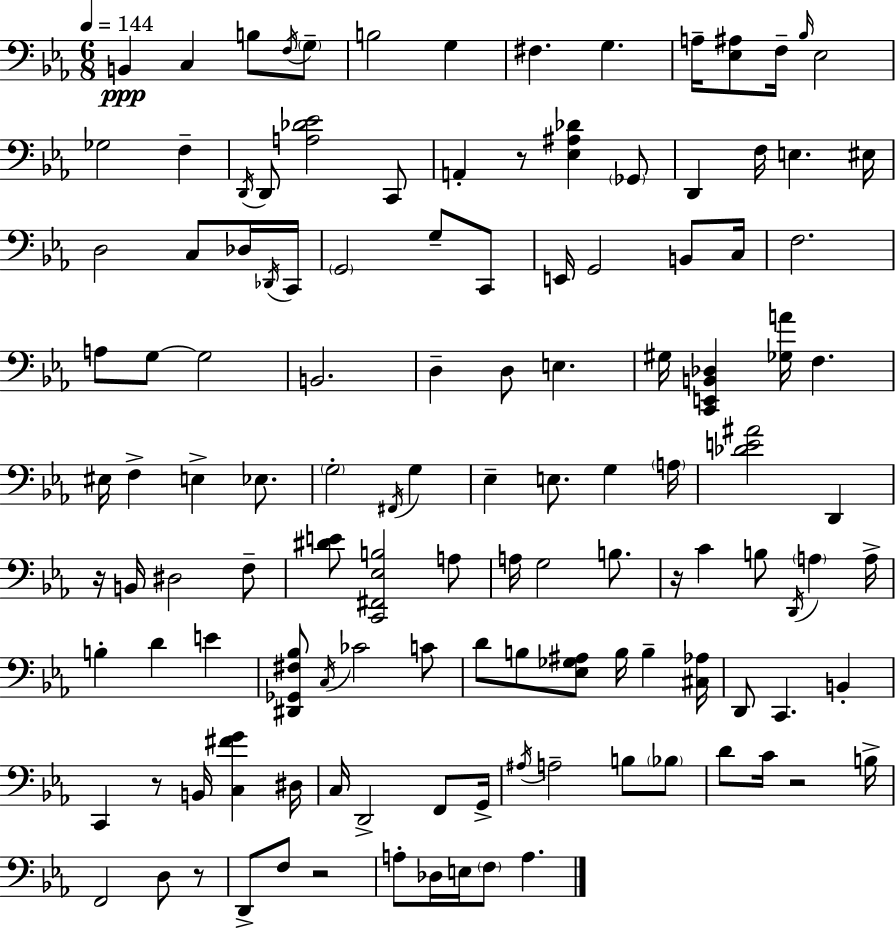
X:1
T:
M:6/8
L:1/8
Q:1/4=144
K:Eb clef=bass
!ppp!=B,,2 C,2 =B, {/F,/2} !tenuto!G, | =B,4 G,2 | ^F,3 G,3 | !tenuto!=A,/2 [E,^A,] !tenuto!F,/2 {B,/2} E,4 |
_G,4 !tenuto!F,2 | {/D,,/2} D,, [=A,_DE]4 C,, | .=A,,2 z [E,^A,_D]2 _G,, | D,,2 F,/2 =E,3 ^E,/2 |
D,4 C, _D,/2 {/_D,,/2} C,,/2 | G,,4 !tenuto!G, C,, | =E,,/2 G,,4 =B,, C,/2 | F,6 |
=A, G,- G,4 | =B,,6 | !tenuto!D,2 D, =E,3 | ^G,/2 [C,,=E,,=B,,_D,]2 [_G,=A]/2 F,3 |
^E,/2 !accent!F,2 !accent!=E,2 _E,3/2 | .G,4 {/^F,,/2} G,2 | !tenuto!E,2 =E,3/2 G,2 =A,/2 | [_D=E^A]4 =D,,2 |
z/2 =B,,/2 ^D,4 !tenuto!F, | [^D=E] [C,,^F,,_E,=B,]4 =A, | =A,/2 G,4 =B,3/2 | z/2 C2 =B, {/D,,/2} =A,2 !accent!=A,/2 |
.=B,2 D2 =E2 | [^D,,_G,,^F,B,] {/C,/2} _C4 =C | D =B, [E,_G,^A,] =B,/2 !tenuto!=B,2 [^C,_A,]/2 | D,, C,,3 .=B,,2 |
C,,2 z =B,,/2 [C,^FG]2 ^D,/2 | C,/2 !accent!D,,4 F,, !accent!G,,/2 | {/^A,/2} !tenuto!=A,4 =B, _B, | D C/2 z4 !accent!=B,/2 |
F,,4 D, z | !accent!D,, F, z4 | .=A, _D,/2 =E,/2 F, =A,3 |]